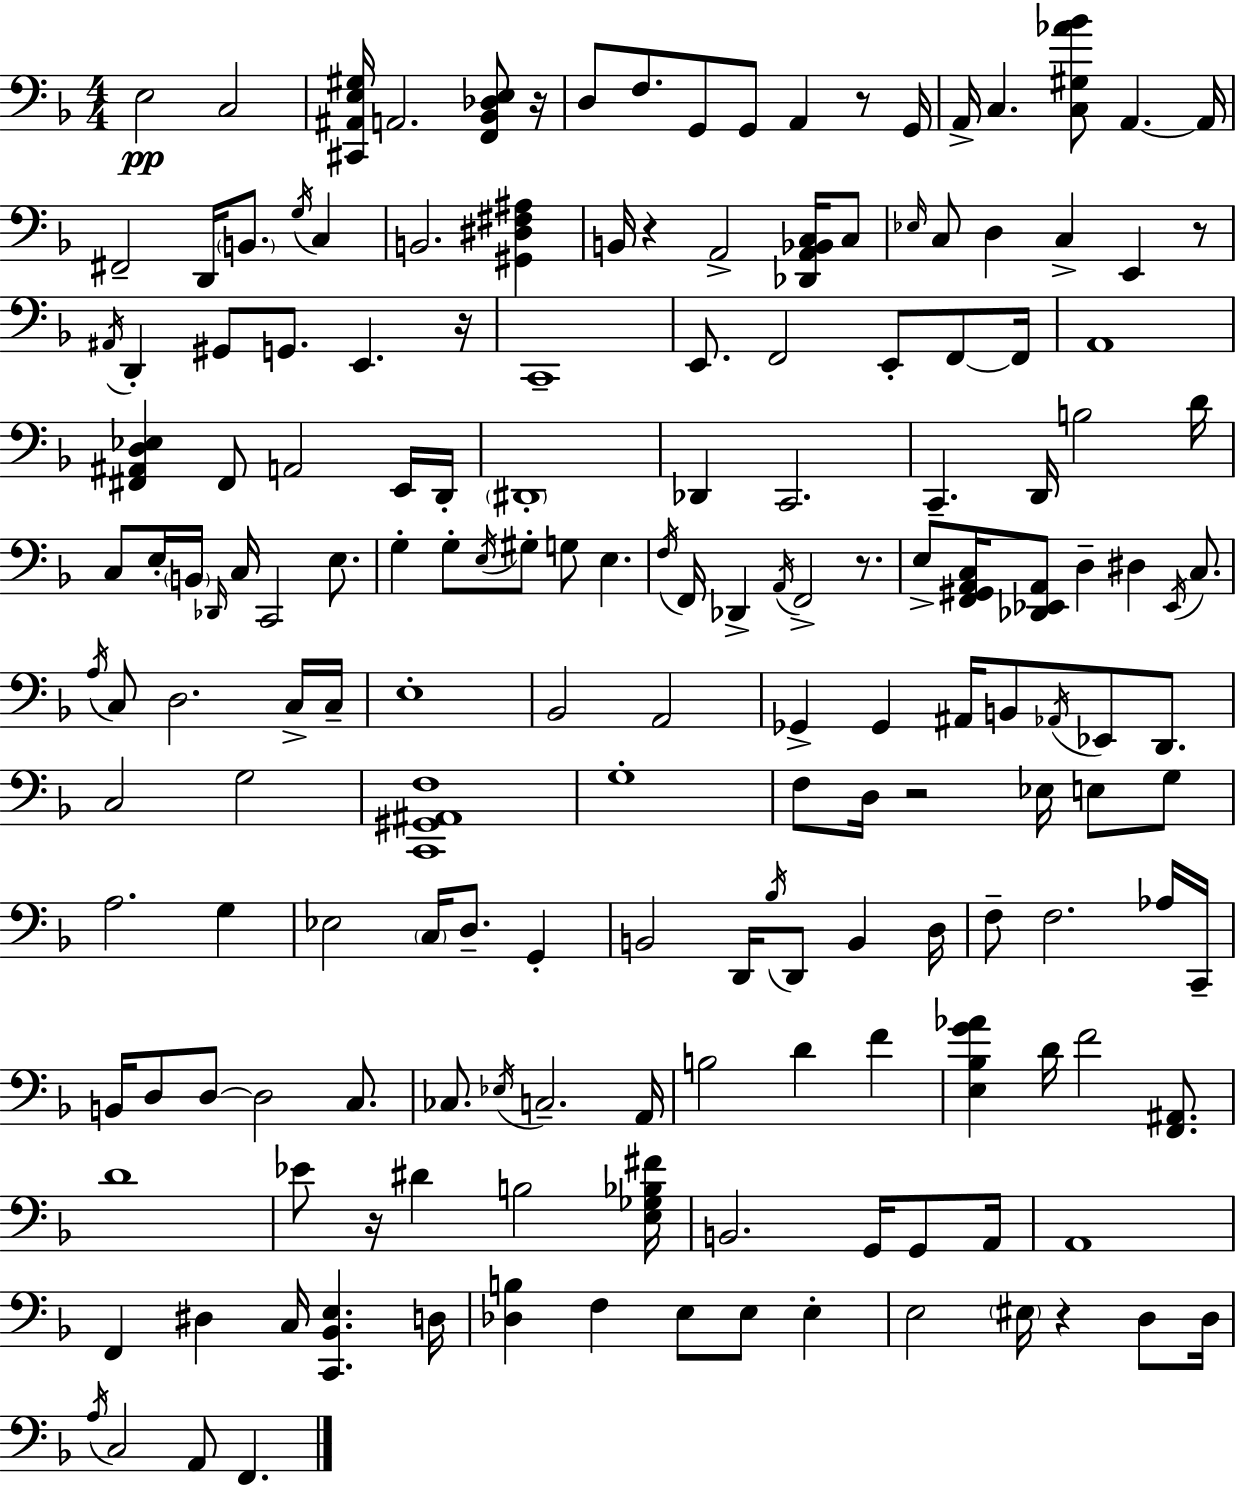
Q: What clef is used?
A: bass